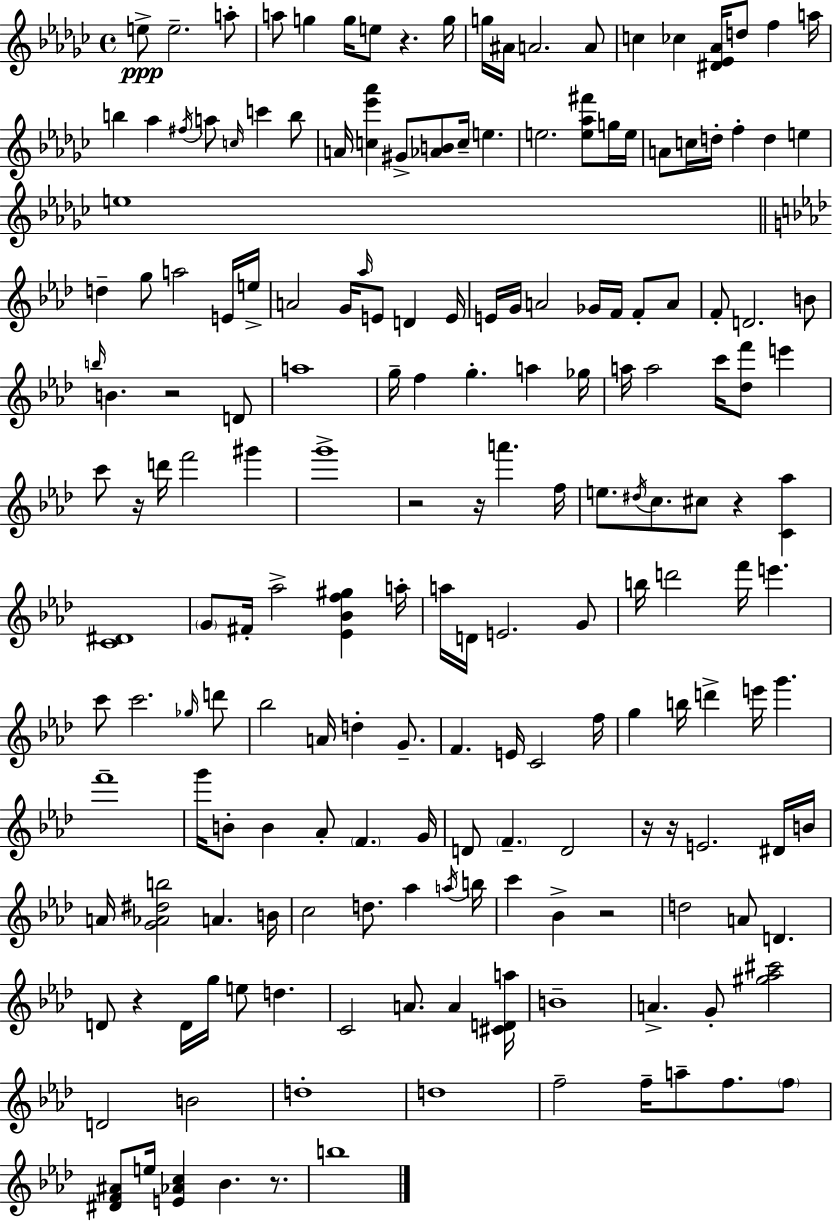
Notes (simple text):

E5/e E5/h. A5/e A5/e G5/q G5/s E5/e R/q. G5/s G5/s A#4/s A4/h. A4/e C5/q Cb5/q [D#4,Eb4,Ab4]/s D5/e F5/q A5/s B5/q Ab5/q {F#5/s} A5/e {C5/s} C6/q B5/e A4/s [C5,Eb6,Ab6]/q G#4/e [Ab4,B4]/e C5/s E5/q. E5/h. [E5,Ab5,F#6]/e G5/s E5/s A4/e C5/s D5/s F5/q D5/q E5/q E5/w D5/q G5/e A5/h E4/s E5/s A4/h G4/s {Ab5/s} E4/e D4/q E4/s E4/s G4/s A4/h Gb4/s F4/s F4/e A4/e F4/e D4/h. B4/e {B5/s} B4/q. R/h D4/e A5/w G5/s F5/q G5/q. A5/q Gb5/s A5/s A5/h C6/s [Db5,F6]/e E6/q C6/e R/s D6/s F6/h G#6/q G6/w R/h R/s A6/q. F5/s E5/e. {D#5/s} C5/e. C#5/e R/q [C4,Ab5]/q [C4,D#4]/w G4/e F#4/s Ab5/h [Eb4,Bb4,F5,G#5]/q A5/s A5/s D4/s E4/h. G4/e B5/s D6/h F6/s E6/q. C6/e C6/h. {Gb5/s} D6/e Bb5/h A4/s D5/q G4/e. F4/q. E4/s C4/h F5/s G5/q B5/s D6/q E6/s G6/q. F6/w G6/s B4/e B4/q Ab4/e F4/q. G4/s D4/e F4/q. D4/h R/s R/s E4/h. D#4/s B4/s A4/s [G4,Ab4,D#5,B5]/h A4/q. B4/s C5/h D5/e. Ab5/q {A5/s} B5/s C6/q Bb4/q R/h D5/h A4/e D4/q. D4/e R/q D4/s G5/s E5/e D5/q. C4/h A4/e. A4/q [C#4,D4,A5]/s B4/w A4/q. G4/e [G#5,Ab5,C#6]/h D4/h B4/h D5/w D5/w F5/h F5/s A5/e F5/e. F5/e [D#4,F4,A#4]/e E5/s [E4,Ab4,C5]/q Bb4/q. R/e. B5/w